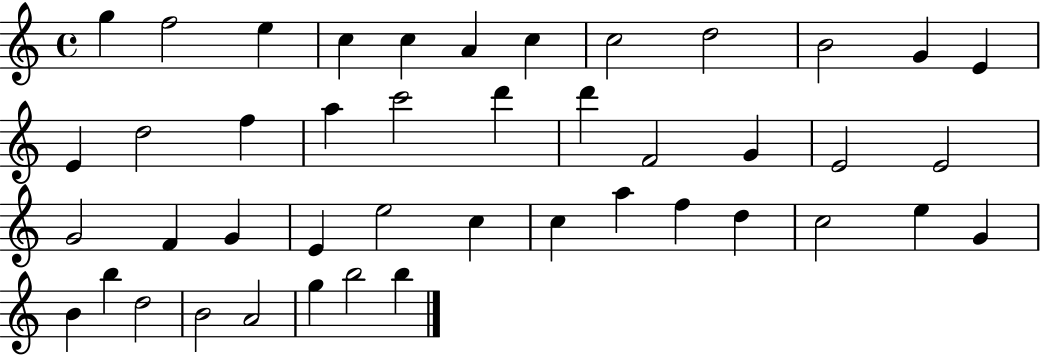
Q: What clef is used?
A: treble